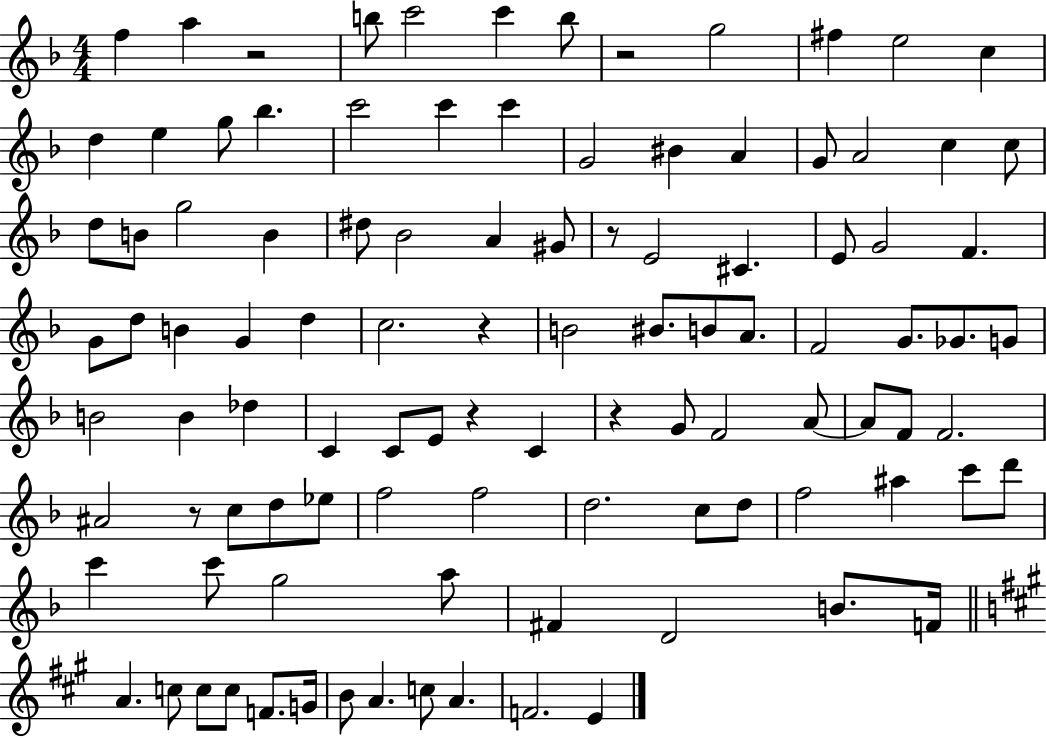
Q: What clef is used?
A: treble